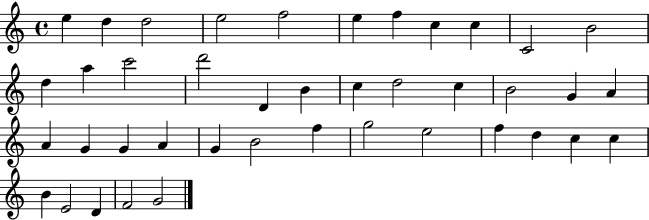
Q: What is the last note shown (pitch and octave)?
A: G4